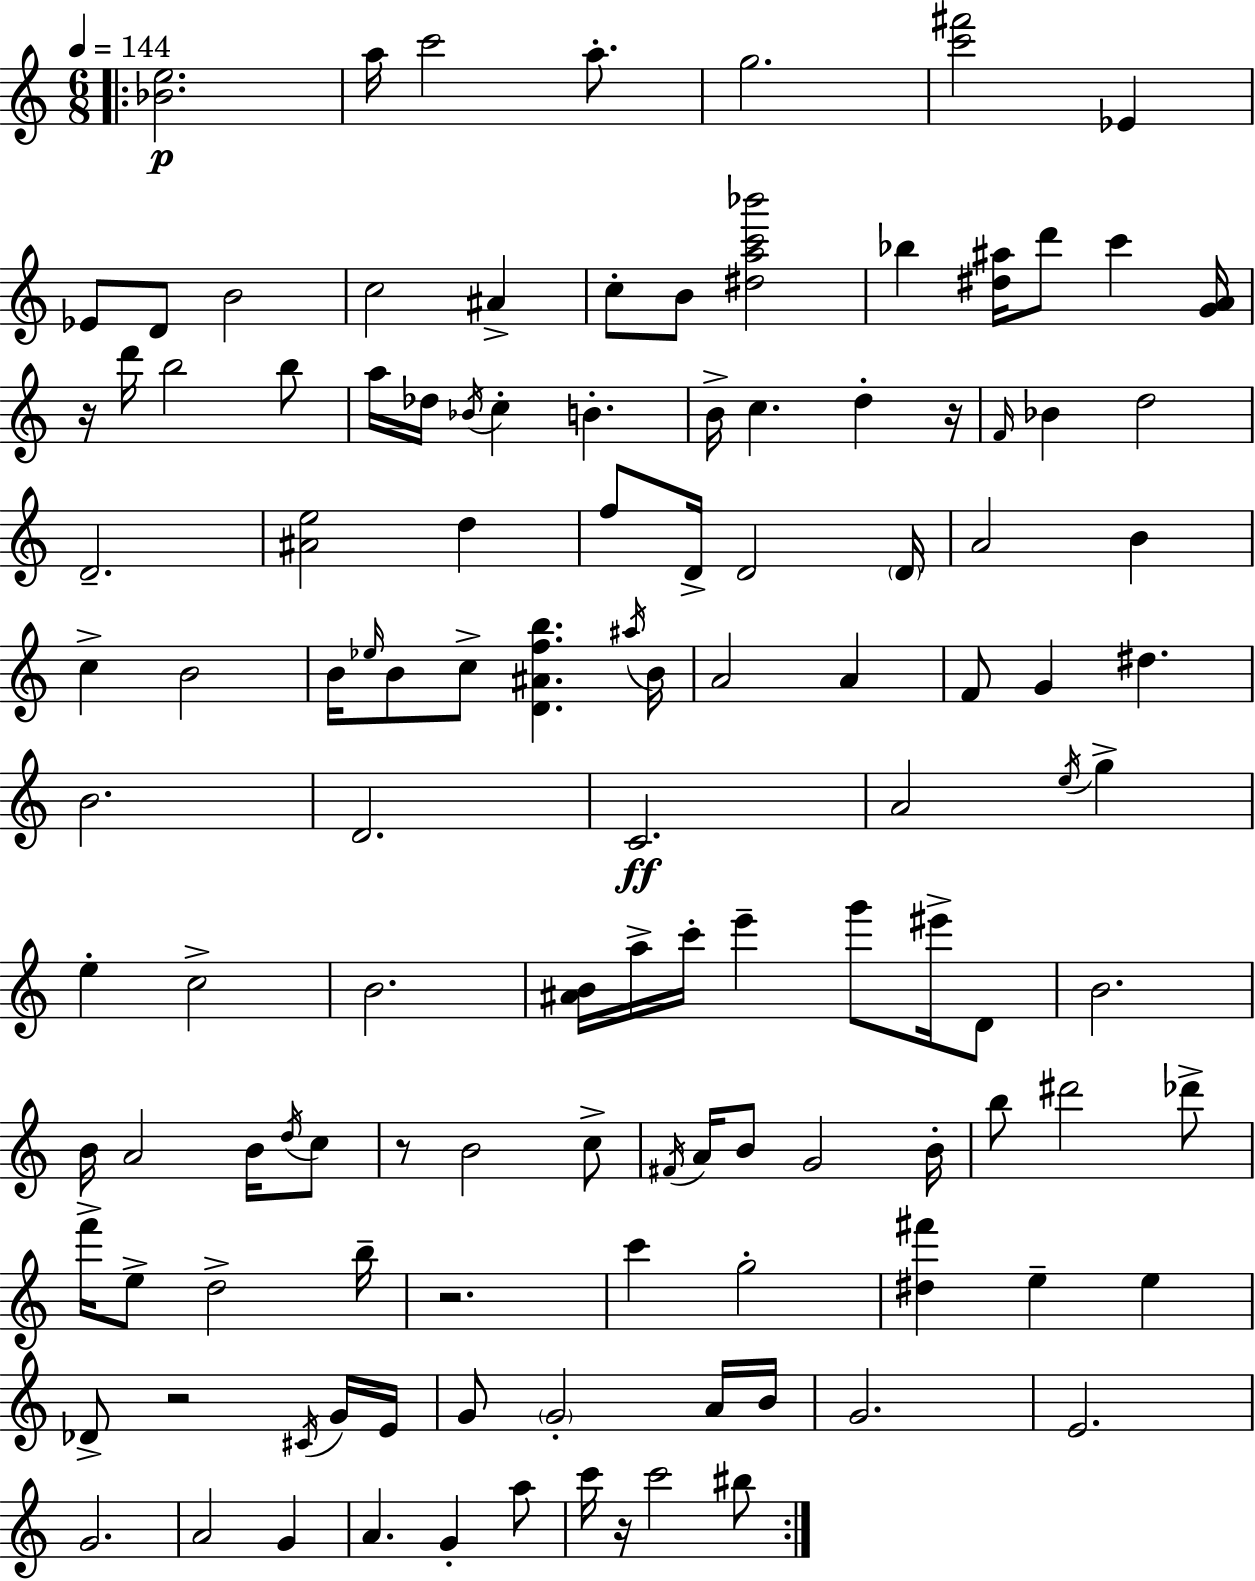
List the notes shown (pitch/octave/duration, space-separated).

[Bb4,E5]/h. A5/s C6/h A5/e. G5/h. [C6,F#6]/h Eb4/q Eb4/e D4/e B4/h C5/h A#4/q C5/e B4/e [D#5,A5,C6,Bb6]/h Bb5/q [D#5,A#5]/s D6/e C6/q [G4,A4]/s R/s D6/s B5/h B5/e A5/s Db5/s {Bb4/s} C5/q B4/q. B4/s C5/q. D5/q R/s {F4/s} Bb4/q D5/h D4/h. [A#4,E5]/h D5/q F5/e D4/s D4/h D4/s A4/h B4/q C5/q B4/h B4/s {Eb5/s} B4/e C5/e [D4,A#4,F5,B5]/q. {A#5/s} B4/s A4/h A4/q F4/e G4/q D#5/q. B4/h. D4/h. C4/h. A4/h {E5/s} G5/q E5/q C5/h B4/h. [A#4,B4]/s A5/s C6/s E6/q G6/e E#6/s D4/e B4/h. B4/s A4/h B4/s {D5/s} C5/e R/e B4/h C5/e {F#4/s} A4/s B4/e G4/h B4/s B5/e D#6/h Db6/e F6/s E5/e D5/h B5/s R/h. C6/q G5/h [D#5,F#6]/q E5/q E5/q Db4/e R/h {C#4/s} G4/s E4/s G4/e G4/h A4/s B4/s G4/h. E4/h. G4/h. A4/h G4/q A4/q. G4/q A5/e C6/s R/s C6/h B#5/e